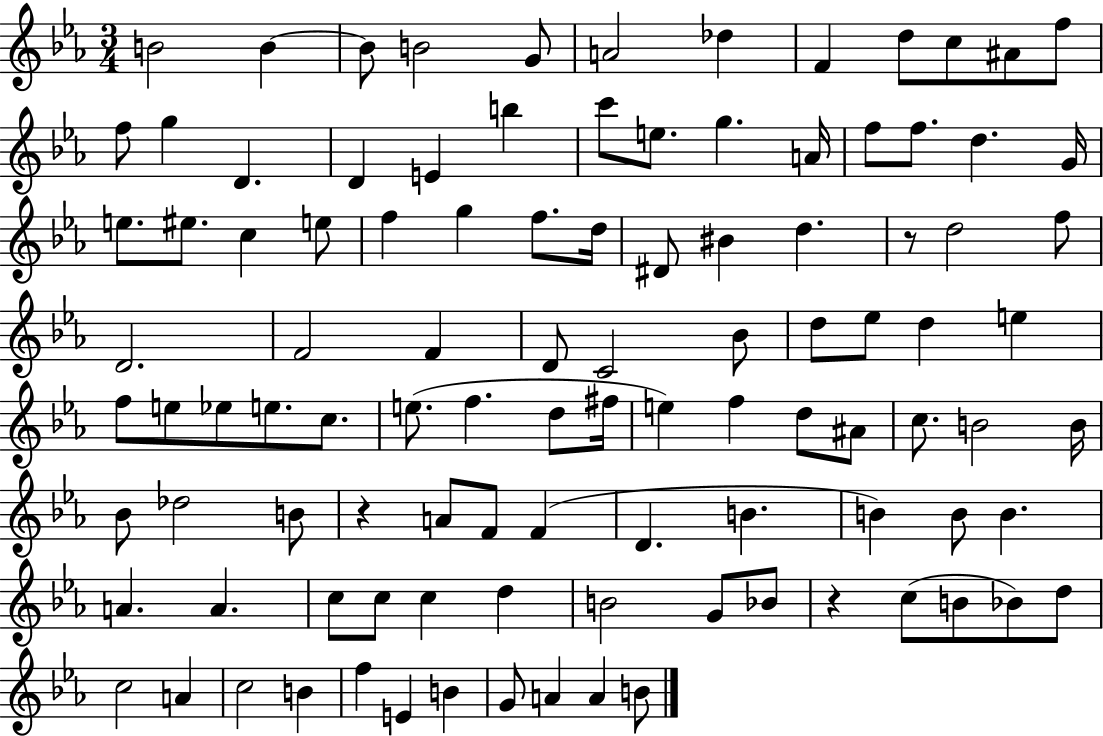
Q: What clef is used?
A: treble